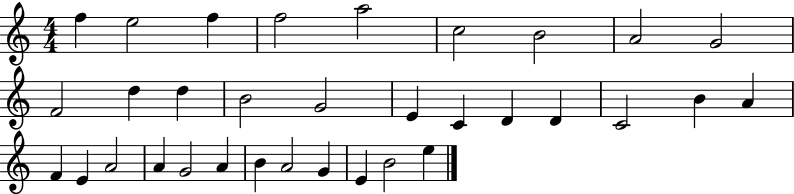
F5/q E5/h F5/q F5/h A5/h C5/h B4/h A4/h G4/h F4/h D5/q D5/q B4/h G4/h E4/q C4/q D4/q D4/q C4/h B4/q A4/q F4/q E4/q A4/h A4/q G4/h A4/q B4/q A4/h G4/q E4/q B4/h E5/q